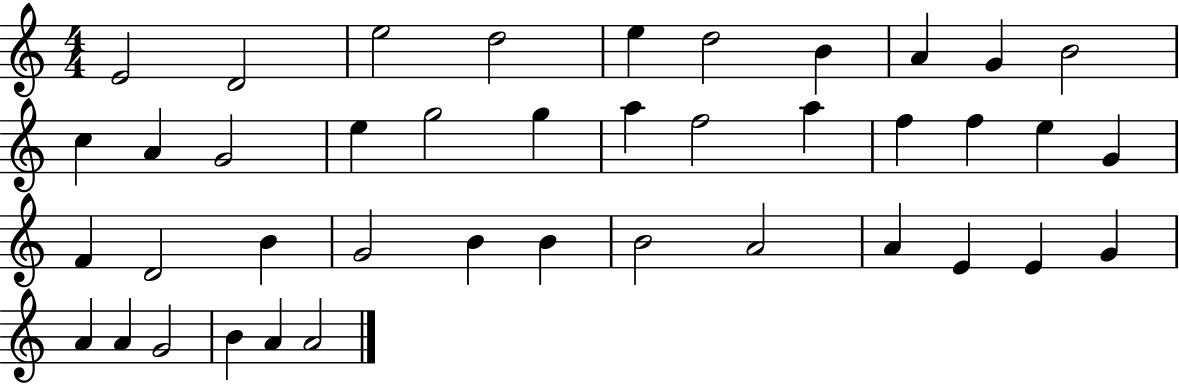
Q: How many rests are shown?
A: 0